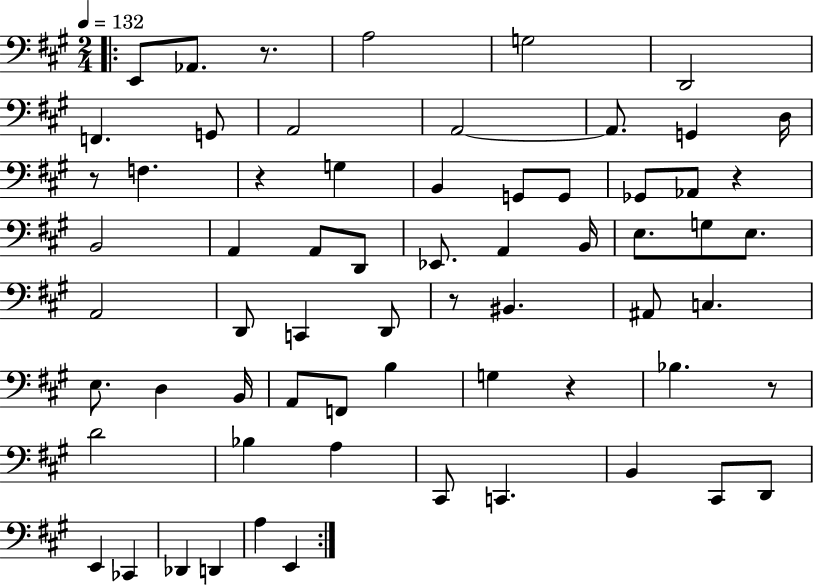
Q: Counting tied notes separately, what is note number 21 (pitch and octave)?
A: A2